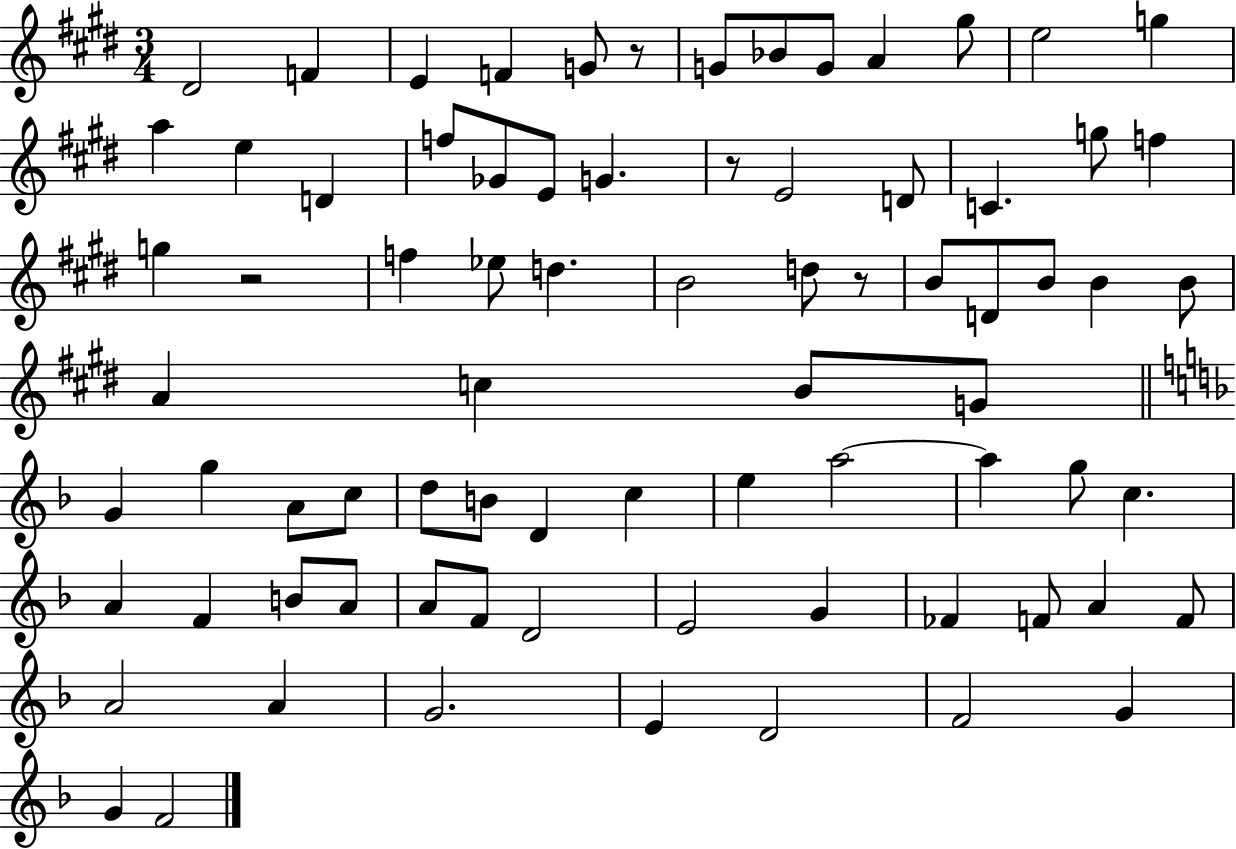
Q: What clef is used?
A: treble